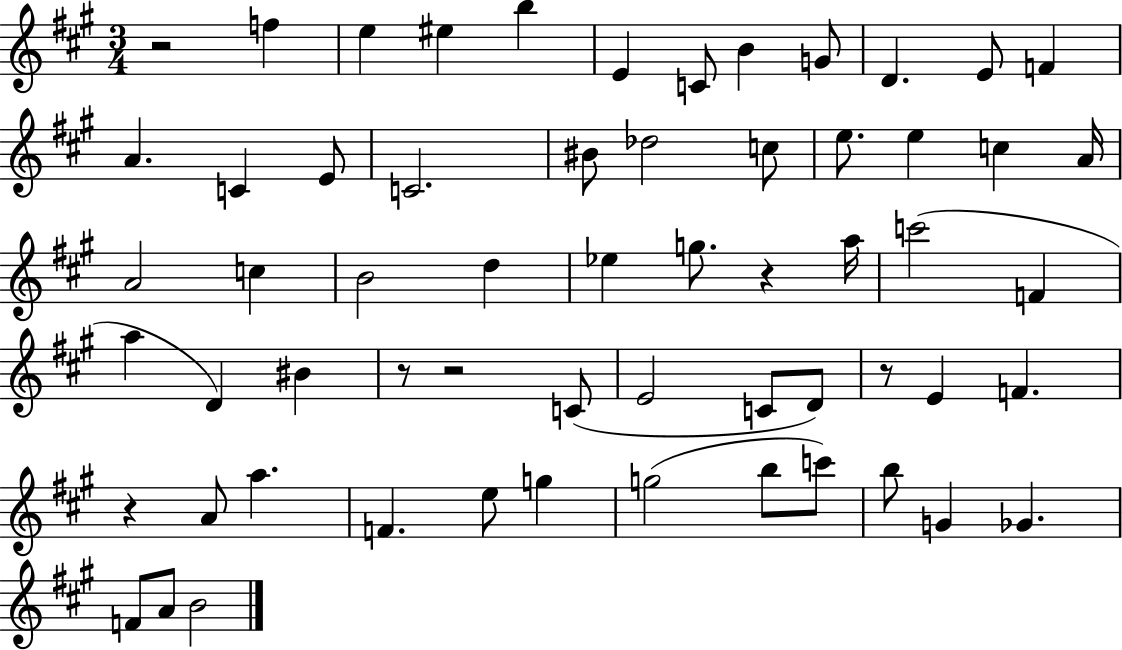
X:1
T:
M:3/4
L:1/8
K:A
z4 =f2 | e2 ^e2 b2 | E2 =C B2 =G | D3 E =F2 |
A3 =C2 E | =C6 | ^B _d4 =c | e3/2 e2 =c2 A/2 |
A4 =c2 | B4 d2 | _e2 =g3/2 z2 a/2 | (=c'4 =F2 |
a2 D2) ^B2 | z z4 (=C | E4 =C D) | z E2 =F3 |
z2 A a3 | =F3 e =g2 | (=g4 b =c') | b =G2 _G3 |
=F A B4 |]